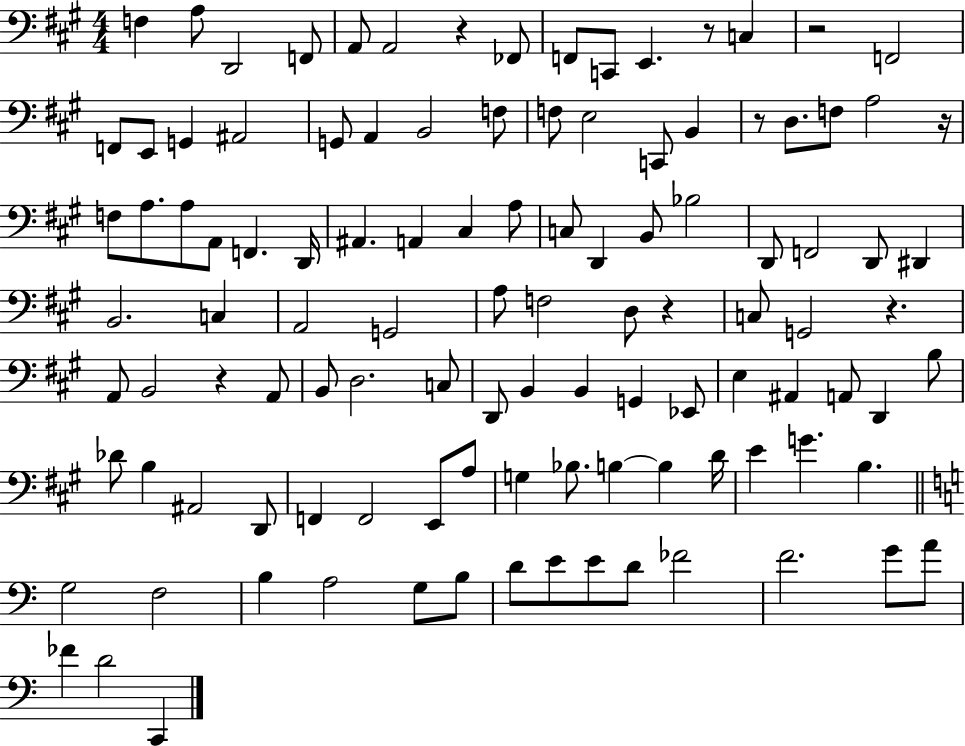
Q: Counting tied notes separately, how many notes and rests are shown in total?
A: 111